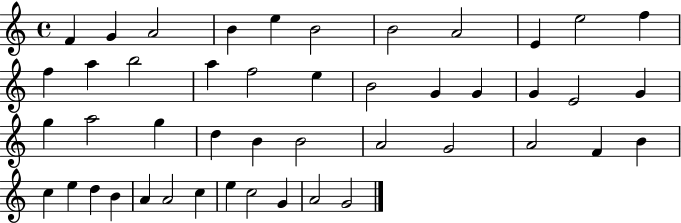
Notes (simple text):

F4/q G4/q A4/h B4/q E5/q B4/h B4/h A4/h E4/q E5/h F5/q F5/q A5/q B5/h A5/q F5/h E5/q B4/h G4/q G4/q G4/q E4/h G4/q G5/q A5/h G5/q D5/q B4/q B4/h A4/h G4/h A4/h F4/q B4/q C5/q E5/q D5/q B4/q A4/q A4/h C5/q E5/q C5/h G4/q A4/h G4/h